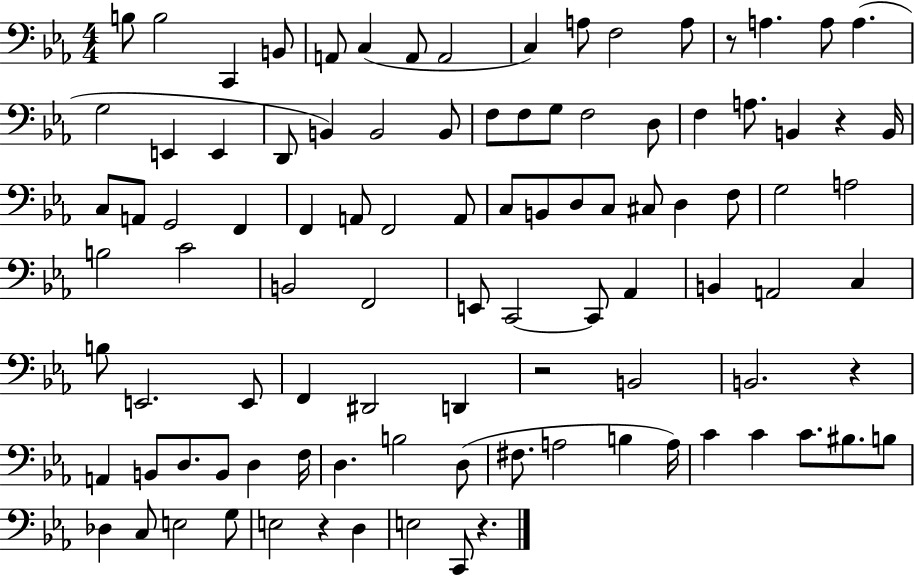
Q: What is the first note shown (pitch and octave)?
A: B3